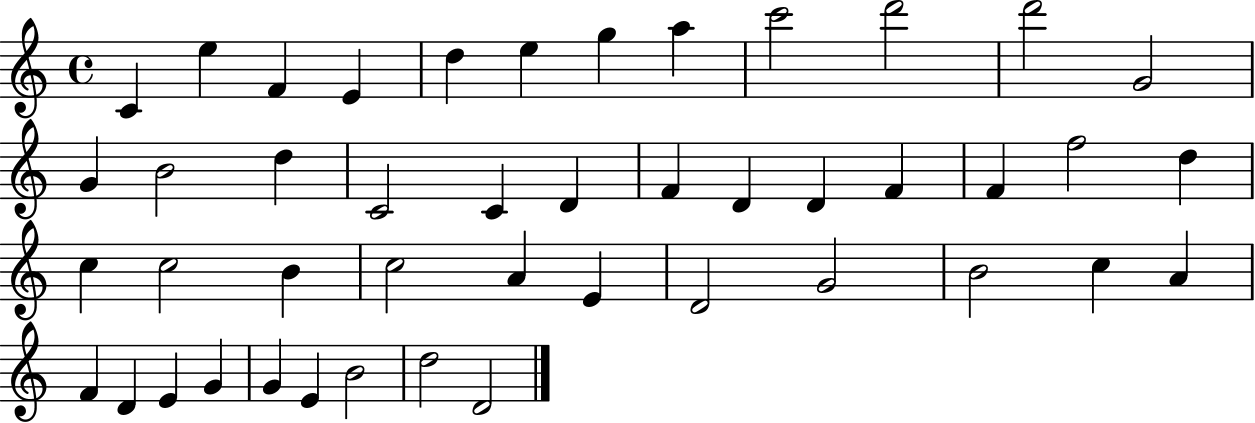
{
  \clef treble
  \time 4/4
  \defaultTimeSignature
  \key c \major
  c'4 e''4 f'4 e'4 | d''4 e''4 g''4 a''4 | c'''2 d'''2 | d'''2 g'2 | \break g'4 b'2 d''4 | c'2 c'4 d'4 | f'4 d'4 d'4 f'4 | f'4 f''2 d''4 | \break c''4 c''2 b'4 | c''2 a'4 e'4 | d'2 g'2 | b'2 c''4 a'4 | \break f'4 d'4 e'4 g'4 | g'4 e'4 b'2 | d''2 d'2 | \bar "|."
}